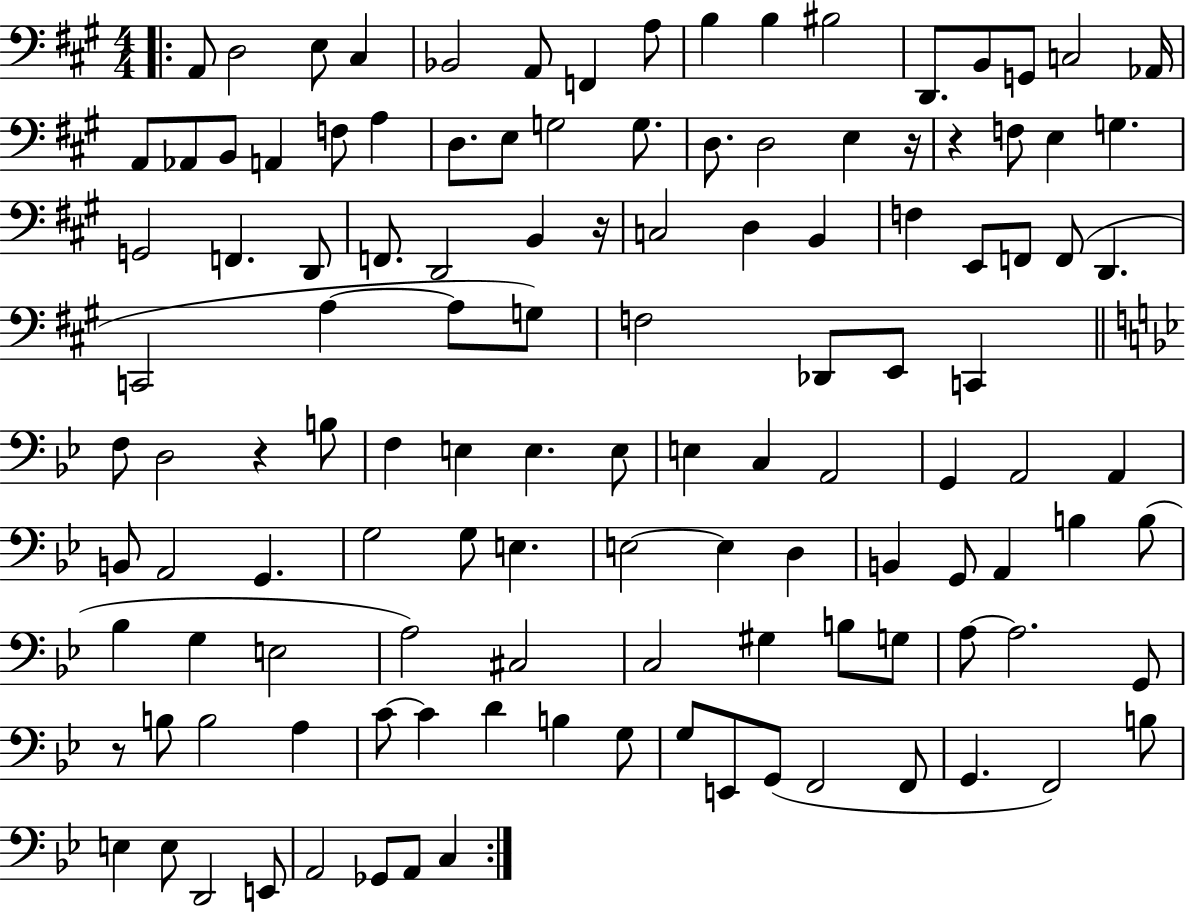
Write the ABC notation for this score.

X:1
T:
M:4/4
L:1/8
K:A clef=bass
|: A,, D,4 E, C,2 | _B,,4 A,, =F,,2 A, | B,2 B,2 ^B,4 | D,,3/2 B,, =G,, =C,4 _A,,/2 |
A,, _A,, B,, =A,,2 =F, =A,2 | D,3/2 E, =G,4 =G,3/2 | D,3/2 D,4 E,2 z/2 | z2 =F, E,2 =G,3 |
=G,,4 =F,,3 D,, | =F,,3/2 D,,4 B,,2 z/2 | =C,4 D,2 B,,2 | =F,2 E,, =F,, (=F,, D,,3 |
=C,,4 A,2- A, =G,) | =F,4 _D,, E,, =C,,2 ||
K:Bb clef=bass
F, D,4 z2 =B, | F,2 =E,2 =E,3 =E, | =E,2 C,2 A,,4 | G,,2 A,,4 A,,2 |
=B,, A,,4 G,,3 | G,4 G, =E,3 | =E,4- =E,2 D,2 | =B,,2 G,, A,,2 =B,2 (=B, |
B,2 G,2 =E,4 | A,4) ^C,4 | C,4 ^G,2 =B, =G, | A,- A,6 G,, |
z =B, =B,4 A,2 | C- C2 D2 =B,2 G, | G, =E,, (G,, F,,4 F,, | G,,3 F,,4) =B, |
=E,2 =E, D,,4 =E,, | A,,4 _G,, A,, C,2 :|